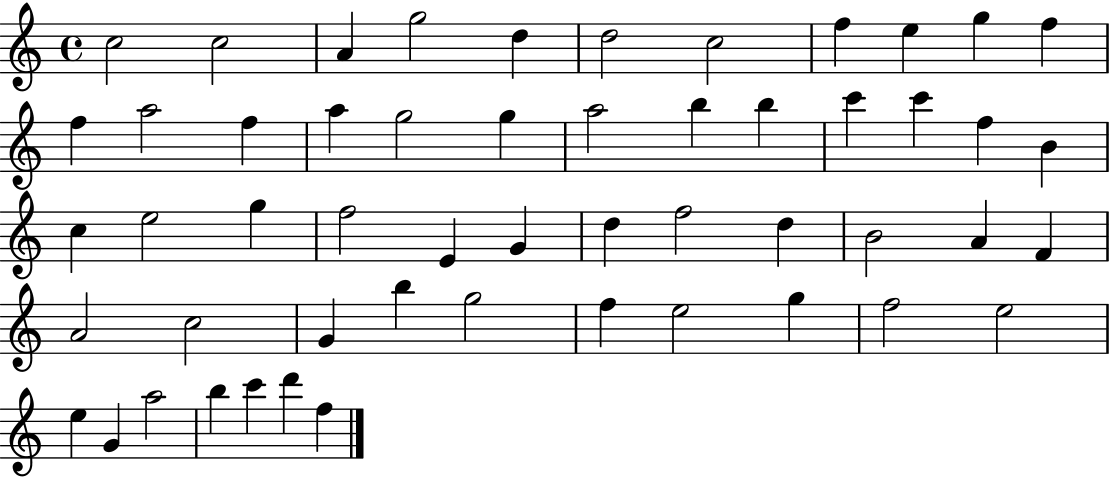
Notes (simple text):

C5/h C5/h A4/q G5/h D5/q D5/h C5/h F5/q E5/q G5/q F5/q F5/q A5/h F5/q A5/q G5/h G5/q A5/h B5/q B5/q C6/q C6/q F5/q B4/q C5/q E5/h G5/q F5/h E4/q G4/q D5/q F5/h D5/q B4/h A4/q F4/q A4/h C5/h G4/q B5/q G5/h F5/q E5/h G5/q F5/h E5/h E5/q G4/q A5/h B5/q C6/q D6/q F5/q